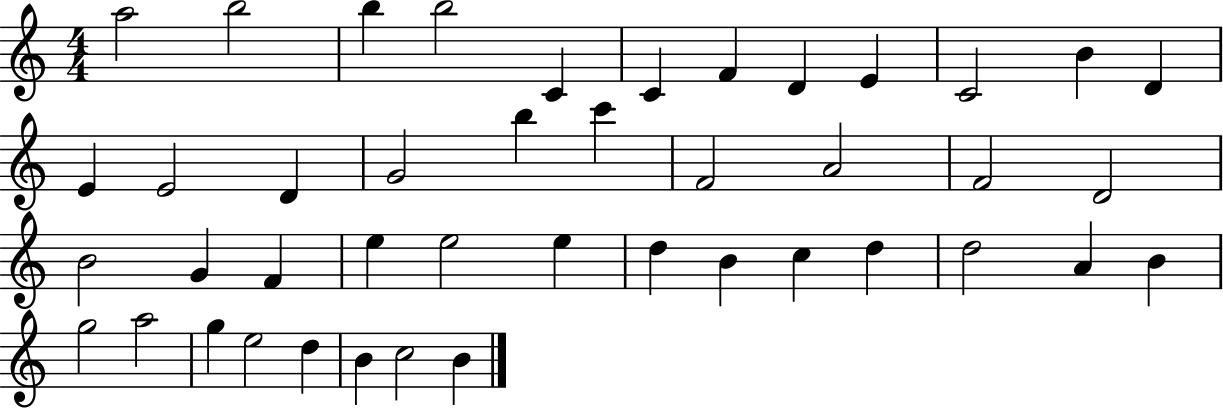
{
  \clef treble
  \numericTimeSignature
  \time 4/4
  \key c \major
  a''2 b''2 | b''4 b''2 c'4 | c'4 f'4 d'4 e'4 | c'2 b'4 d'4 | \break e'4 e'2 d'4 | g'2 b''4 c'''4 | f'2 a'2 | f'2 d'2 | \break b'2 g'4 f'4 | e''4 e''2 e''4 | d''4 b'4 c''4 d''4 | d''2 a'4 b'4 | \break g''2 a''2 | g''4 e''2 d''4 | b'4 c''2 b'4 | \bar "|."
}